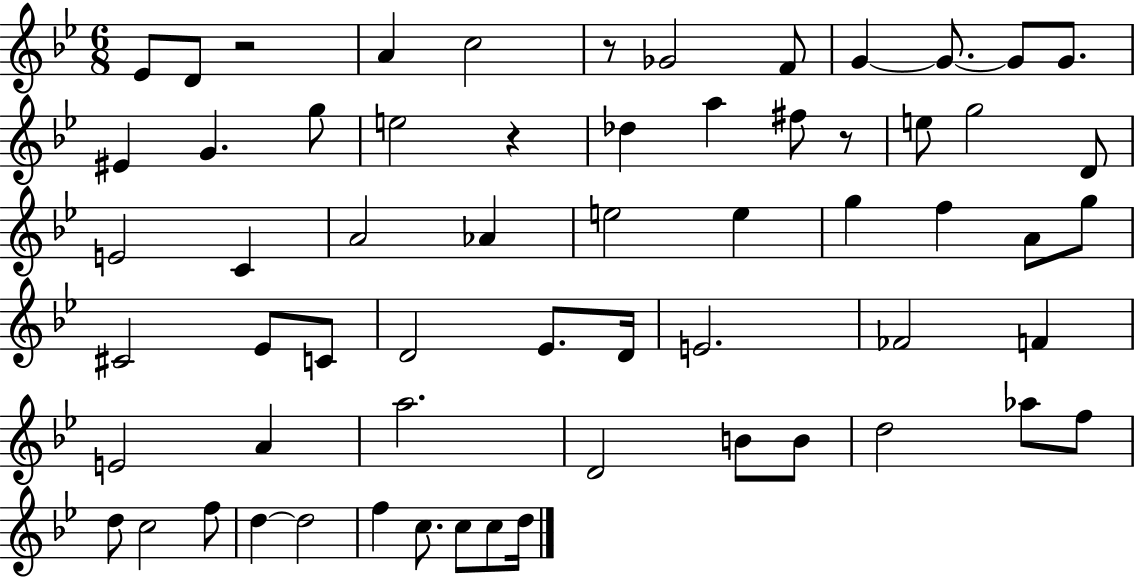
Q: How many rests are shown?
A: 4